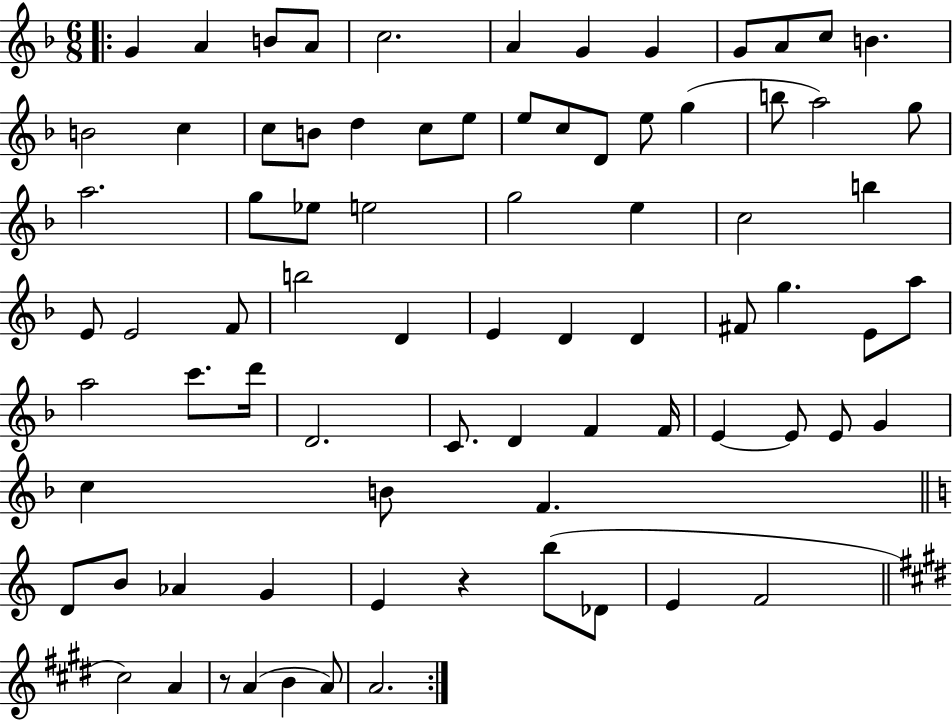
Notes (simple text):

G4/q A4/q B4/e A4/e C5/h. A4/q G4/q G4/q G4/e A4/e C5/e B4/q. B4/h C5/q C5/e B4/e D5/q C5/e E5/e E5/e C5/e D4/e E5/e G5/q B5/e A5/h G5/e A5/h. G5/e Eb5/e E5/h G5/h E5/q C5/h B5/q E4/e E4/h F4/e B5/h D4/q E4/q D4/q D4/q F#4/e G5/q. E4/e A5/e A5/h C6/e. D6/s D4/h. C4/e. D4/q F4/q F4/s E4/q E4/e E4/e G4/q C5/q B4/e F4/q. D4/e B4/e Ab4/q G4/q E4/q R/q B5/e Db4/e E4/q F4/h C#5/h A4/q R/e A4/q B4/q A4/e A4/h.